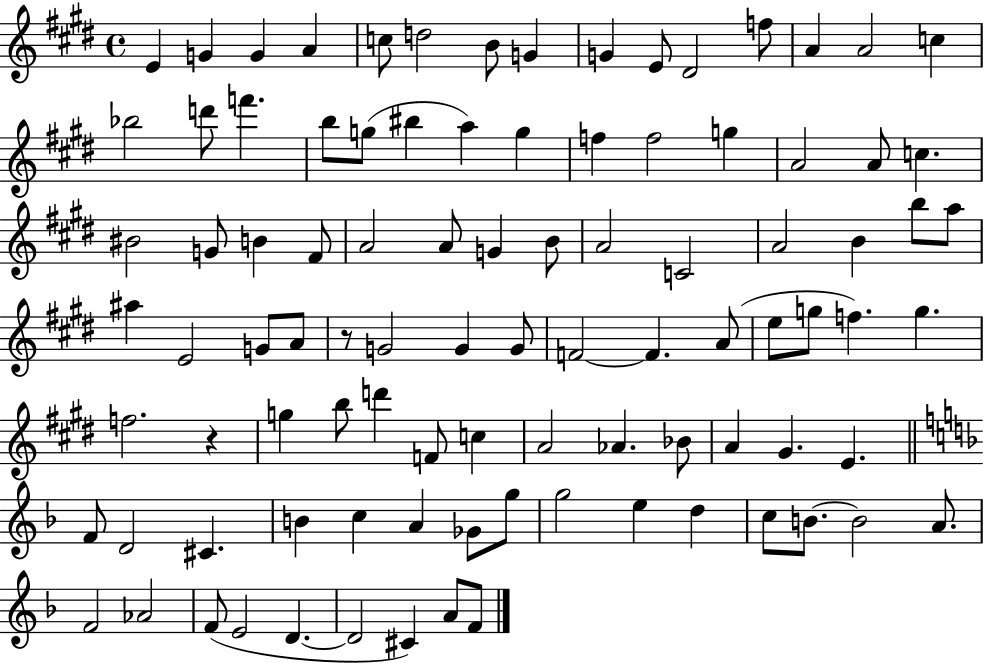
{
  \clef treble
  \time 4/4
  \defaultTimeSignature
  \key e \major
  e'4 g'4 g'4 a'4 | c''8 d''2 b'8 g'4 | g'4 e'8 dis'2 f''8 | a'4 a'2 c''4 | \break bes''2 d'''8 f'''4. | b''8 g''8( bis''4 a''4) g''4 | f''4 f''2 g''4 | a'2 a'8 c''4. | \break bis'2 g'8 b'4 fis'8 | a'2 a'8 g'4 b'8 | a'2 c'2 | a'2 b'4 b''8 a''8 | \break ais''4 e'2 g'8 a'8 | r8 g'2 g'4 g'8 | f'2~ f'4. a'8( | e''8 g''8 f''4.) g''4. | \break f''2. r4 | g''4 b''8 d'''4 f'8 c''4 | a'2 aes'4. bes'8 | a'4 gis'4. e'4. | \break \bar "||" \break \key f \major f'8 d'2 cis'4. | b'4 c''4 a'4 ges'8 g''8 | g''2 e''4 d''4 | c''8 b'8.~ b'2 a'8. | \break f'2 aes'2 | f'8( e'2 d'4.~ | d'2 cis'4) a'8 f'8 | \bar "|."
}